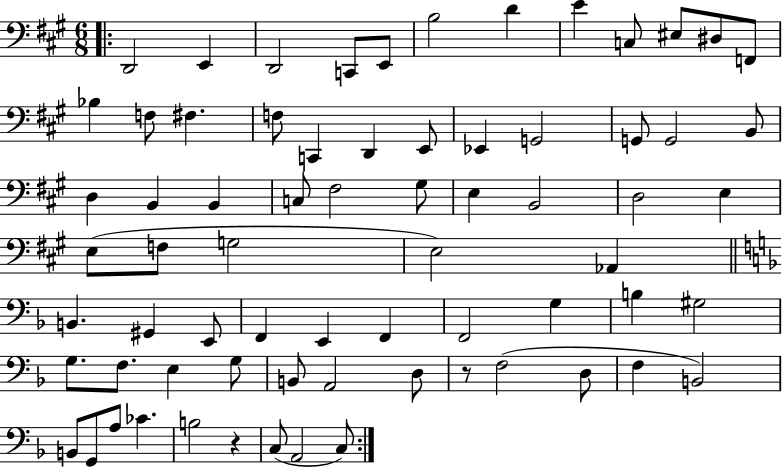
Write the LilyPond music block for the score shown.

{
  \clef bass
  \numericTimeSignature
  \time 6/8
  \key a \major
  \repeat volta 2 { \bar ".|:" d,2 e,4 | d,2 c,8 e,8 | b2 d'4 | e'4 c8 eis8 dis8 f,8 | \break bes4 f8 fis4. | f8 c,4 d,4 e,8 | ees,4 g,2 | g,8 g,2 b,8 | \break d4 b,4 b,4 | c8 fis2 gis8 | e4 b,2 | d2 e4 | \break e8( f8 g2 | e2) aes,4 | \bar "||" \break \key f \major b,4. gis,4 e,8 | f,4 e,4 f,4 | f,2 g4 | b4 gis2 | \break g8. f8. e4 g8 | b,8 a,2 d8 | r8 f2( d8 | f4 b,2) | \break b,8 g,8 a8 ces'4. | b2 r4 | c8( a,2 c8) | }
}